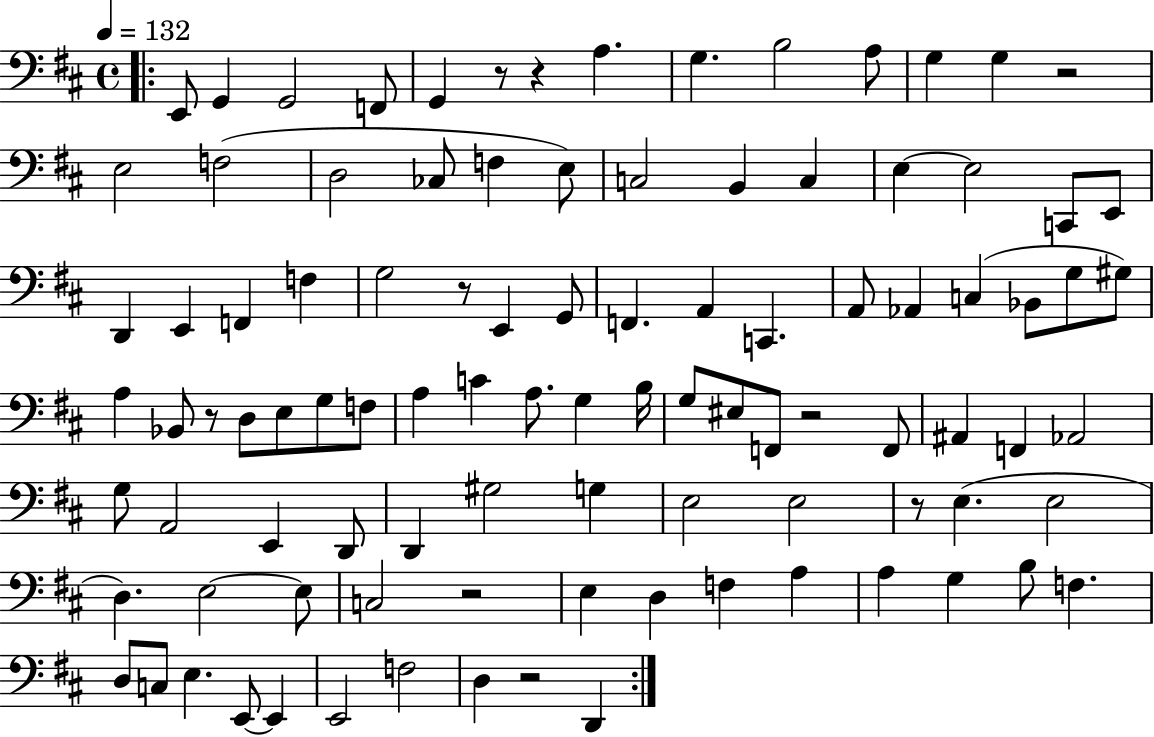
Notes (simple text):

E2/e G2/q G2/h F2/e G2/q R/e R/q A3/q. G3/q. B3/h A3/e G3/q G3/q R/h E3/h F3/h D3/h Cb3/e F3/q E3/e C3/h B2/q C3/q E3/q E3/h C2/e E2/e D2/q E2/q F2/q F3/q G3/h R/e E2/q G2/e F2/q. A2/q C2/q. A2/e Ab2/q C3/q Bb2/e G3/e G#3/e A3/q Bb2/e R/e D3/e E3/e G3/e F3/e A3/q C4/q A3/e. G3/q B3/s G3/e E#3/e F2/e R/h F2/e A#2/q F2/q Ab2/h G3/e A2/h E2/q D2/e D2/q G#3/h G3/q E3/h E3/h R/e E3/q. E3/h D3/q. E3/h E3/e C3/h R/h E3/q D3/q F3/q A3/q A3/q G3/q B3/e F3/q. D3/e C3/e E3/q. E2/e E2/q E2/h F3/h D3/q R/h D2/q